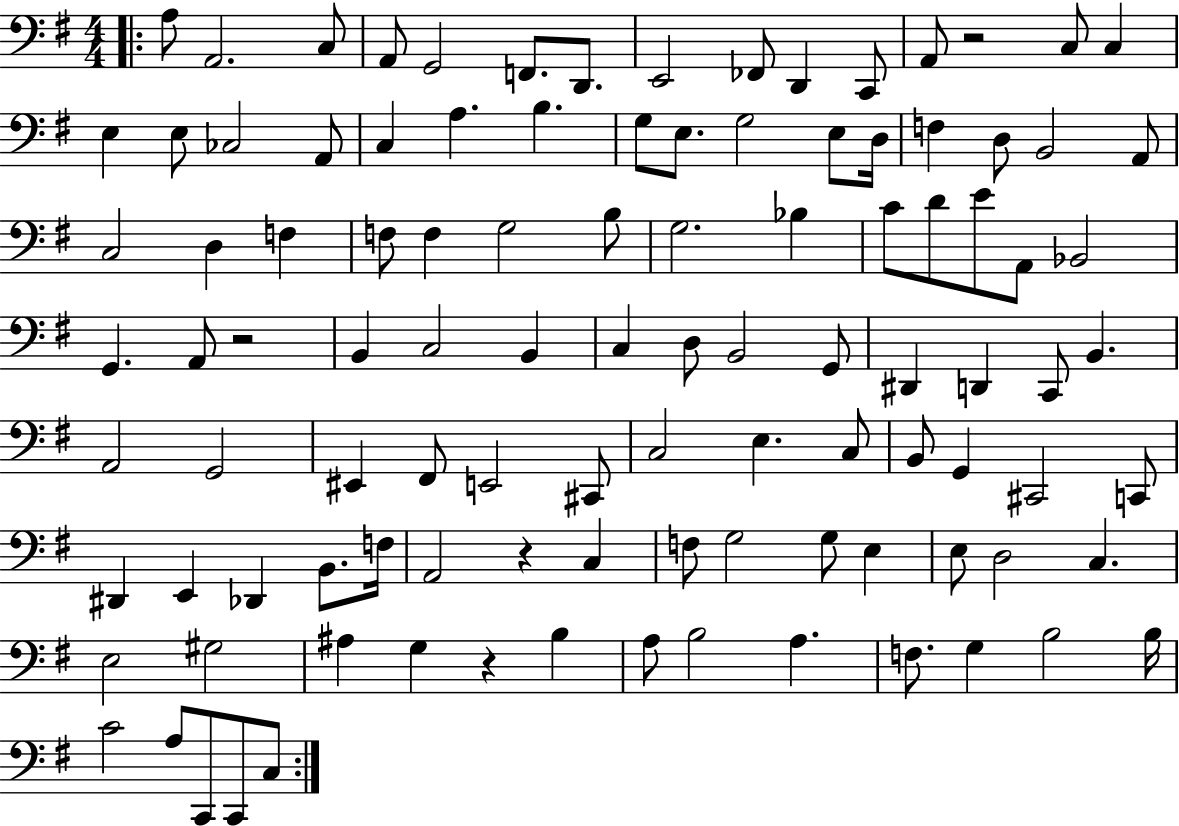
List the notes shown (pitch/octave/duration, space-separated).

A3/e A2/h. C3/e A2/e G2/h F2/e. D2/e. E2/h Fb2/e D2/q C2/e A2/e R/h C3/e C3/q E3/q E3/e Cb3/h A2/e C3/q A3/q. B3/q. G3/e E3/e. G3/h E3/e D3/s F3/q D3/e B2/h A2/e C3/h D3/q F3/q F3/e F3/q G3/h B3/e G3/h. Bb3/q C4/e D4/e E4/e A2/e Bb2/h G2/q. A2/e R/h B2/q C3/h B2/q C3/q D3/e B2/h G2/e D#2/q D2/q C2/e B2/q. A2/h G2/h E#2/q F#2/e E2/h C#2/e C3/h E3/q. C3/e B2/e G2/q C#2/h C2/e D#2/q E2/q Db2/q B2/e. F3/s A2/h R/q C3/q F3/e G3/h G3/e E3/q E3/e D3/h C3/q. E3/h G#3/h A#3/q G3/q R/q B3/q A3/e B3/h A3/q. F3/e. G3/q B3/h B3/s C4/h A3/e C2/e C2/e C3/e